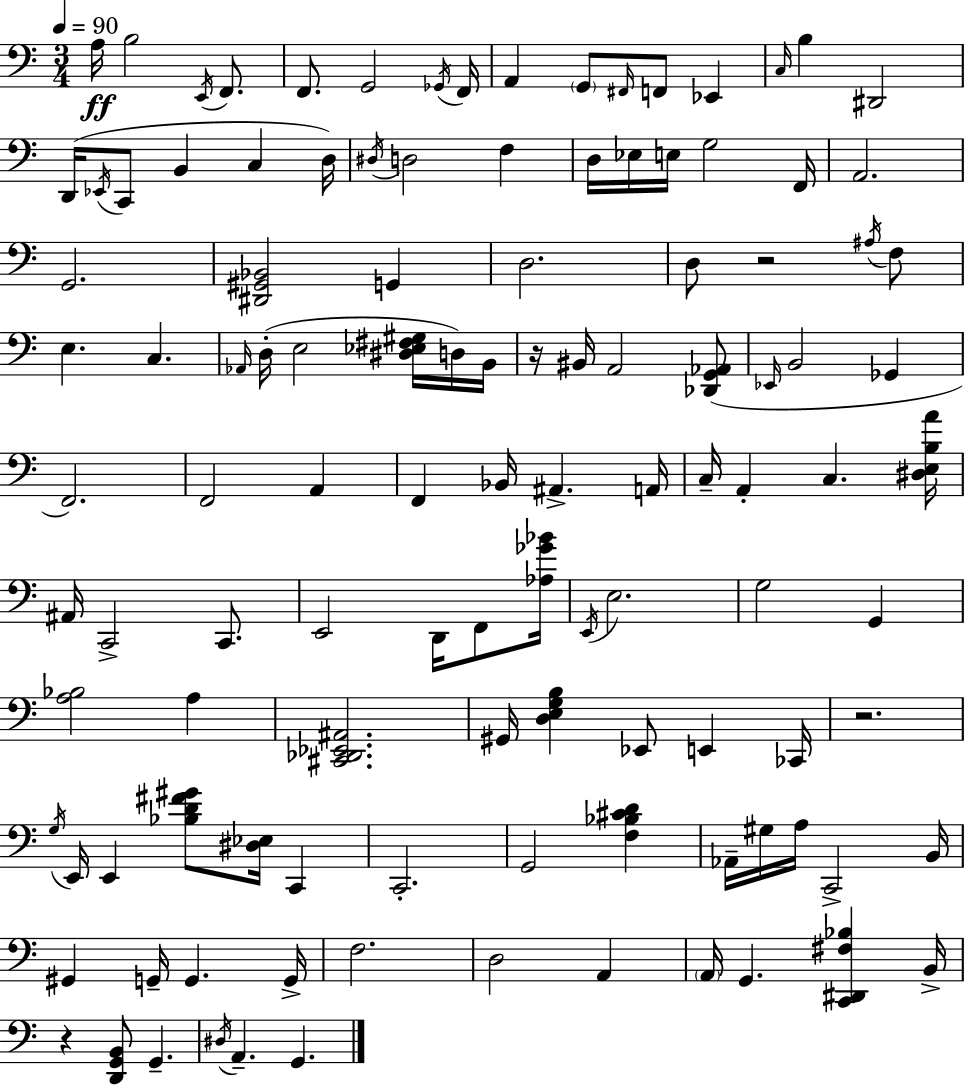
X:1
T:
M:3/4
L:1/8
Q:1/4=90
K:Am clef=bass
!ff!A,/2 B,4 {/E,,/2} F,,3/2 | F,,3/2 G,,4 {/_G,,/2} F,,/2 | A,,2 G,, {^F,,/2} =F,, _E,,2 | {C,/2} B,2 ^D,,4 |
(D,,/2 {/_E,,/2} C,, B,,2 C,2 D,/2) | {/^D,/2} =D,4 F,2 | D,/2 _E,/2 =E,/2 G,4 F,,/2 | A,,6 |
G,,6 | [^D,,^G,,_B,,]4 =G,,2 | D,6 | D, z4 {/^A,/2} F, |
E,3 C,3 | {_A,,/2} (.D,/2 E,4 [^D,_E,^F,^G,]/2 =D,/2) B,,/2 | z/2 ^B,,/2 A,,4 ([_D,,G,,_A,,] | {_E,,/2} B,,4 _G,,2 |
F,,6) | F,,4 A,,2 | F,,2 _B,,/2 !accent!^A,,3 =A,,/2 | !tenuto!C,/2 .A,,2 C,3 [^D,E,B,A]/2 |
^A,,/2 !accent!C,,4 C,,3/2 | E,,4 D,,/2 F,, [_A,_G_B]/2 | {/E,,/2} E,6 | G,4 G,,2 |
[A,_B,]4 A,2 | [^C,,_D,,_E,,^A,,]6 | ^G,,/2 [D,E,=G,B,]2 _E,, =E,,2 _C,,/2 | z6 |
{/G,/2} E,,/2 E,,2 [_B,D^F^G] [^D,_E,]/2 C,,2 | .C,,6 | G,,4 [F,_B,^CD]2 | !tenuto!_A,,/2 ^G,/2 =A,/2 !accent!C,,4 B,,/2 |
^G,,2 !tenuto!=G,,/2 =G,,3 !accent!=G,,/2 | F,6 | D,4 A,,2 | A,,/2 G,,3 [C,,^D,,^F,_B,]2 !accent!=B,,/2 |
z2 [D,,G,,B,,] !tenuto!G,,3 | {/^D,/2} !tenuto!A,,3 G,,3 |]